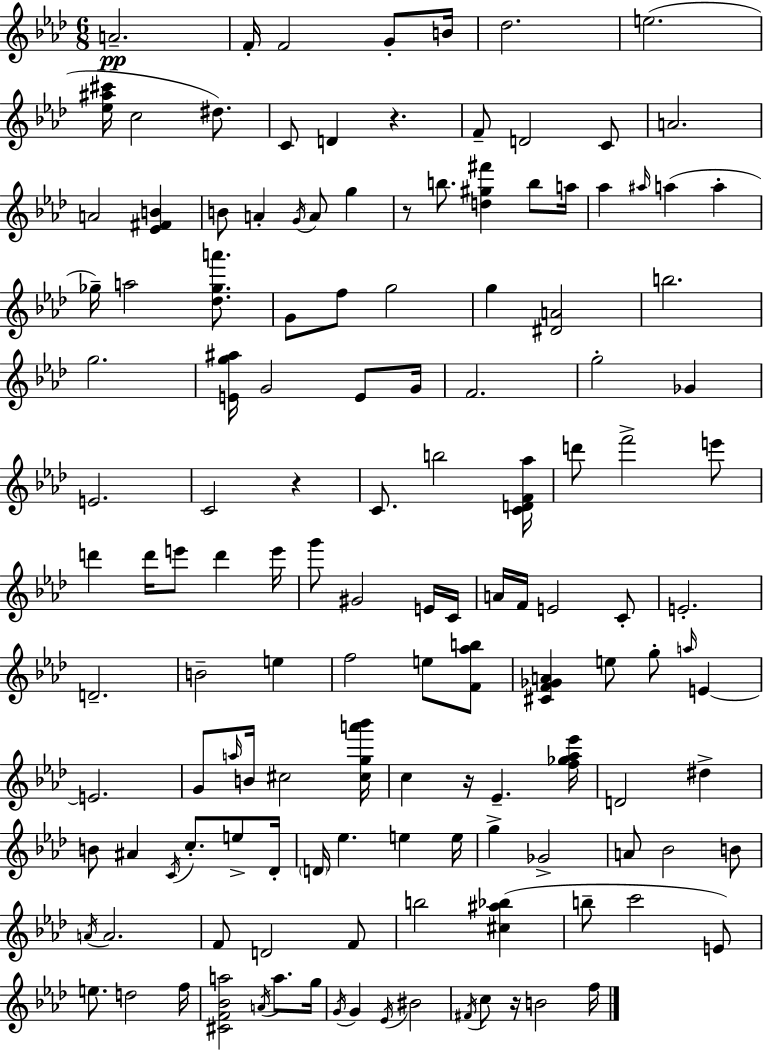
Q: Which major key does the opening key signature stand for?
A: Ab major